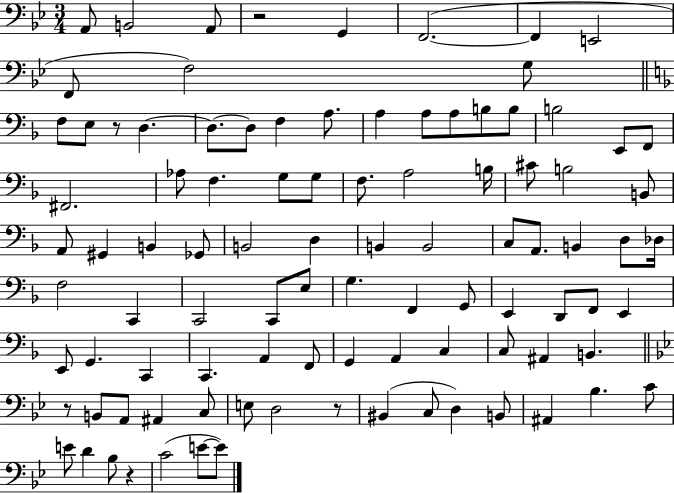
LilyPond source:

{
  \clef bass
  \numericTimeSignature
  \time 3/4
  \key bes \major
  a,8 b,2 a,8 | r2 g,4 | f,2.~( | f,4 e,2 | \break f,8 f2) g8 | \bar "||" \break \key f \major f8 e8 r8 d4.~ | d8.~ d8 f4 a8. | a4 a8 a8 b8 b8 | b2 e,8 f,8 | \break fis,2. | aes8 f4. g8 g8 | f8. a2 b16 | cis'8 b2 b,8 | \break a,8 gis,4 b,4 ges,8 | b,2 d4 | b,4 b,2 | c8 a,8. b,4 d8 des16 | \break f2 c,4 | c,2 c,8 e8 | g4. f,4 g,8 | e,4 d,8 f,8 e,4 | \break e,8 g,4. c,4 | c,4. a,4 f,8 | g,4 a,4 c4 | c8 ais,4 b,4. | \break \bar "||" \break \key bes \major r8 b,8 a,8 ais,4 c8 | e8 d2 r8 | bis,4( c8 d4) b,8 | ais,4 bes4. c'8 | \break e'8 d'4 bes8 r4 | c'2( e'8~ e'8) | \bar "|."
}